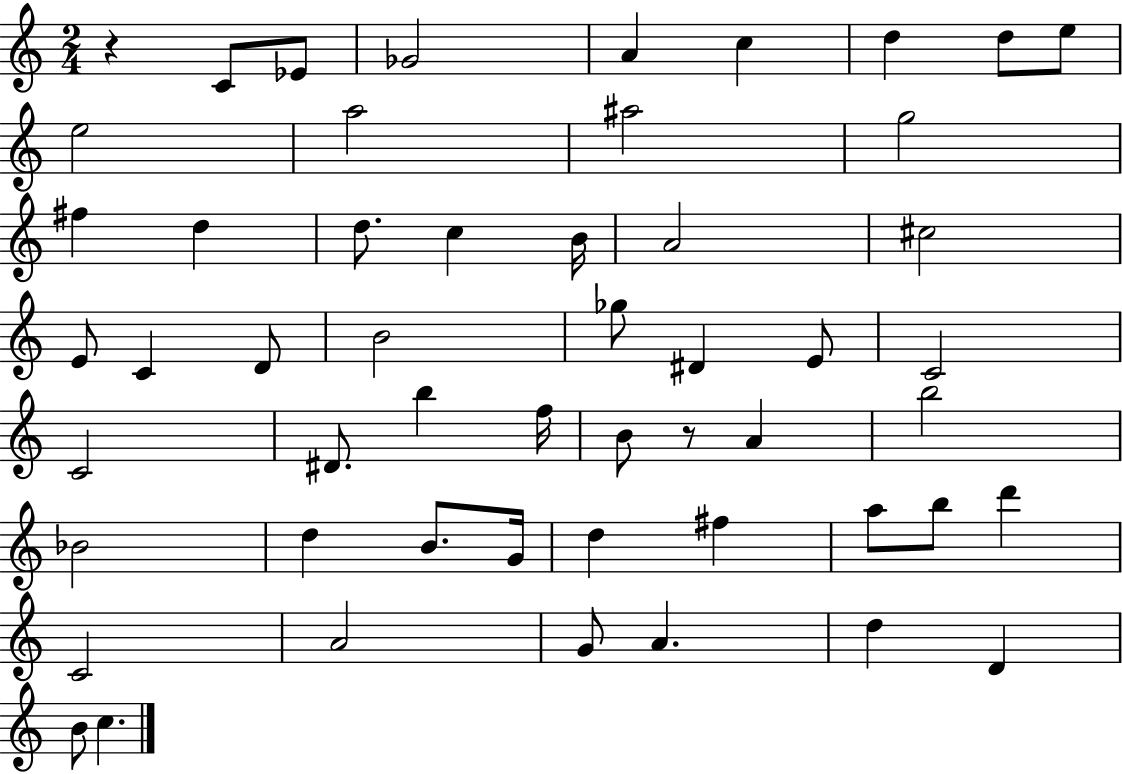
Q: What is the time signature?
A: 2/4